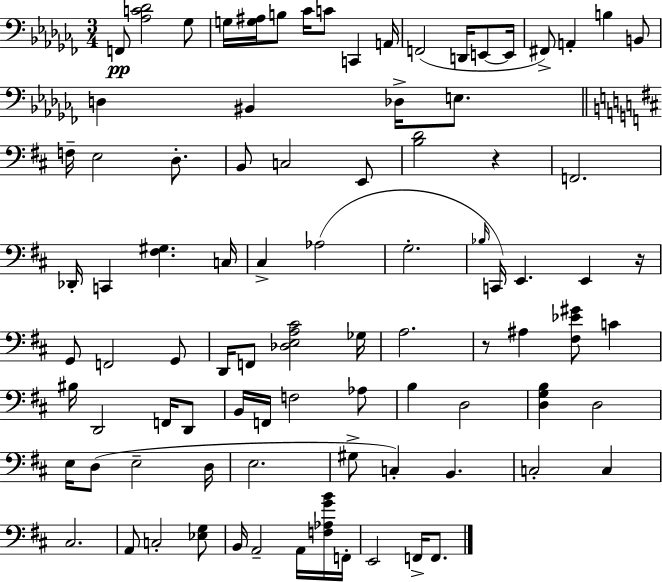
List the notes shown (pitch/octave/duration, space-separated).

F2/e [Ab3,C4,Db4]/h Gb3/e G3/s [G3,A#3]/s B3/e Cb4/s C4/e C2/q A2/s F2/h D2/s E2/e E2/s F#2/e A2/q B3/q B2/e D3/q B#2/q Db3/s E3/e. F3/s E3/h D3/e. B2/e C3/h E2/e [B3,D4]/h R/q F2/h. Db2/s C2/q [F#3,G#3]/q. C3/s C#3/q Ab3/h G3/h. {Bb3/s} C2/s E2/q. E2/q R/s G2/e F2/h G2/e D2/s F2/e [Db3,E3,A3,C#4]/h Gb3/s A3/h. R/e A#3/q [F#3,Eb4,G#4]/e C4/q B#3/s D2/h F2/s D2/e B2/s F2/s F3/h Ab3/e B3/q D3/h [D3,G3,B3]/q D3/h E3/s D3/e E3/h D3/s E3/h. G#3/e C3/q B2/q. C3/h C3/q C#3/h. A2/e C3/h [Eb3,G3]/e B2/s A2/h A2/s [F3,Ab3,G4,B4]/s F2/s E2/h F2/s F2/e.